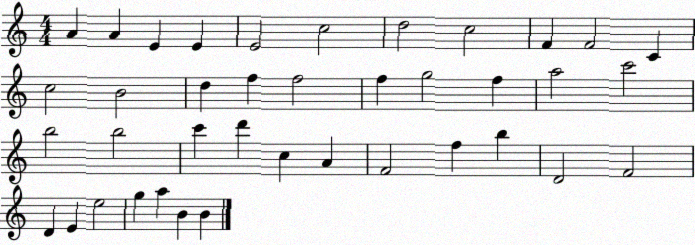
X:1
T:
M:4/4
L:1/8
K:C
A2 A2 E2 E2 | E4 c4 | d4 c4 | F2 F4 C2 |
c4 B4 | d2 f2 f4 | f2 g4 f2 | a4 c'4 |
b4 b4 | c'2 d'2 c2 A2 | F4 f2 b2 | D4 F4 |
D2 E2 e4 | g2 a2 B2 B2 |]